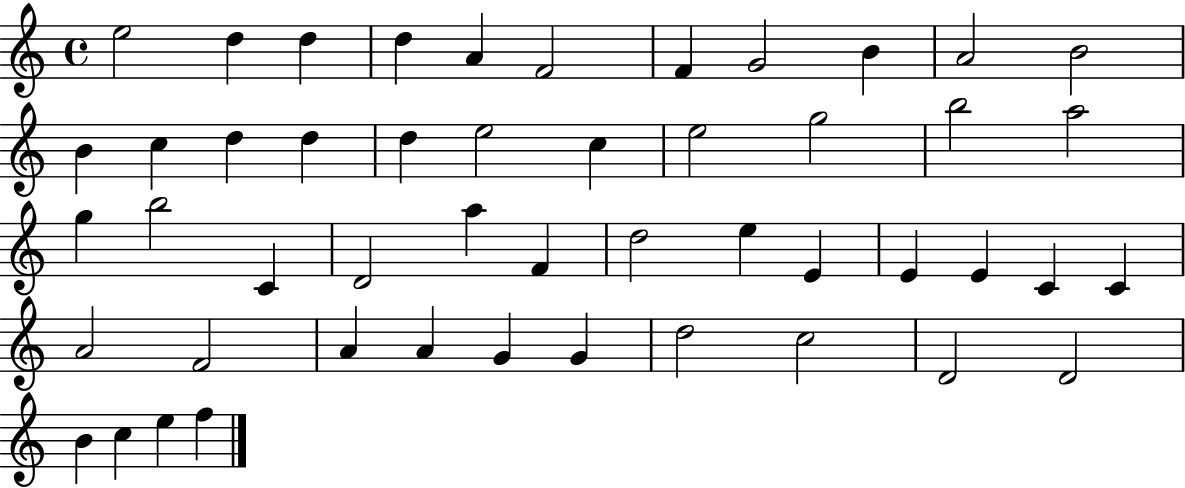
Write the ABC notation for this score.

X:1
T:
M:C
L:1/8
K:C
e4 d2 d2 | d2 A2 F4 | F2 G4 B2 | A4 B4 |
B2 c2 d2 d2 | d2 e4 c2 | e4 g4 | b4 a4 |
g2 b4 C2 | D4 a2 F2 | d4 e2 E2 | E2 E2 C2 C2 |
A4 F4 | A2 A2 G2 G2 | d4 c4 | D4 D4 |
B2 c2 e2 f2 |]